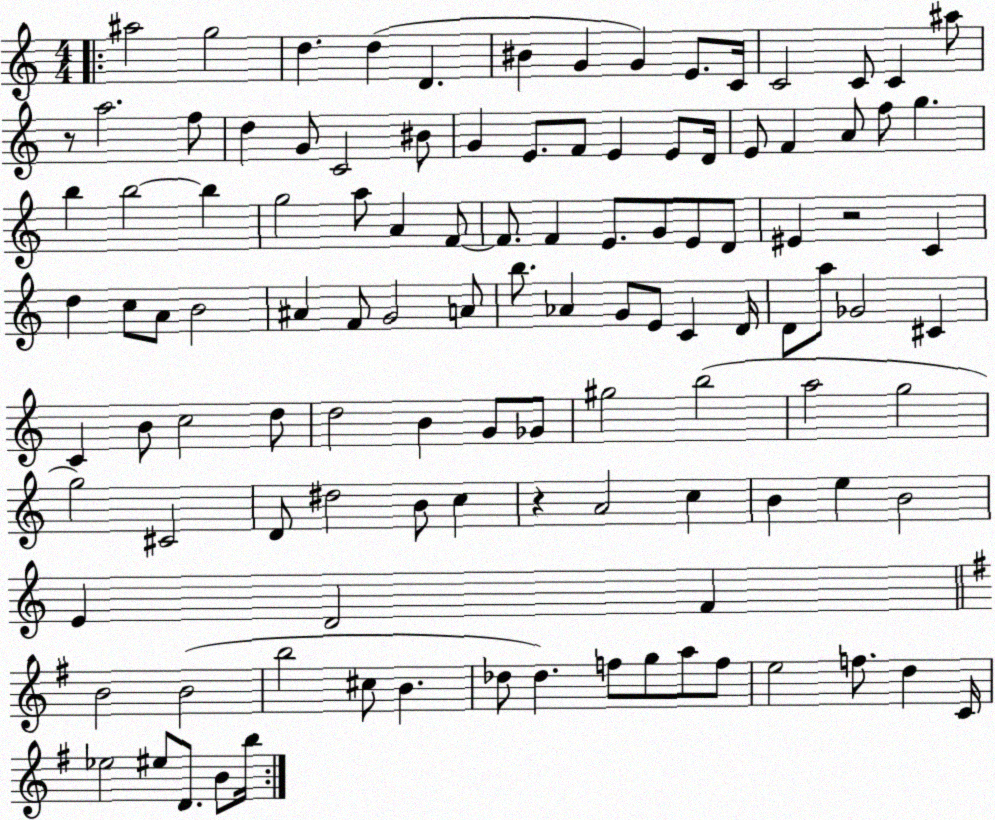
X:1
T:
M:4/4
L:1/8
K:C
|: ^a4 g4 | d3 (d2 D3 | ^B2 G2 G2) E3/2 C/2 | C4 C C2 ^a |
z a6 f | d2 G C4 ^B | G2 E3/2 F E2 E D/2 | E F2 A f g3 |
b2 b4- b2 | g4 a A2 F- | F3/2 F2 E3/2 G E D | ^E2 z4 C2 |
d2 c A B4 | ^A2 F G4 =A | b3/2 _A2 G E C2 D/2 | D a _G4 ^C2 |
C2 B c4 d | d4 B2 G _G | ^g4 (b4 | a4 g4 |
g4) ^C4 | D ^d4 B c2 | z2 A4 c2 | B2 e2 B4 |
E2 D4 F2 ||
K:Em
B4 (B4 | b4 ^c B3 | _d _d3) =f g a =f | e4 =f3/2 d2 C/2 |
_e4 ^e D3/2 B b/2 :|